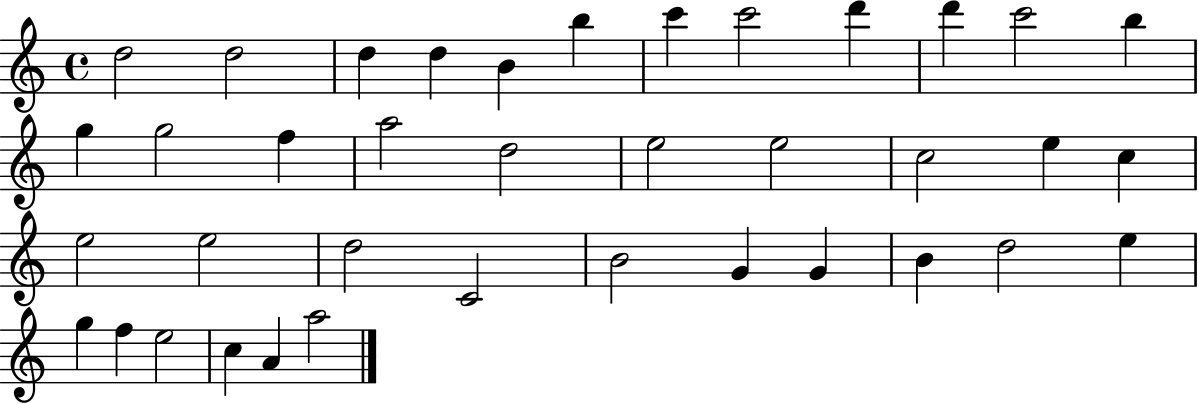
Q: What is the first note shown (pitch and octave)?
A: D5